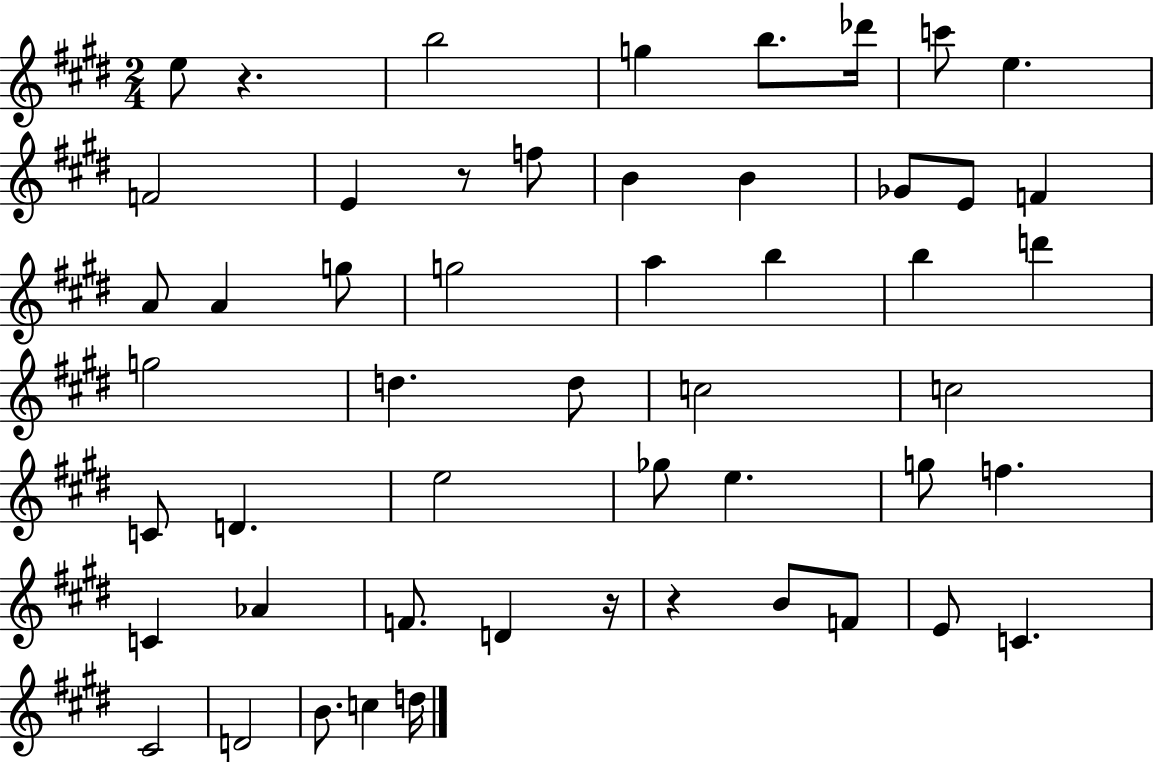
E5/e R/q. B5/h G5/q B5/e. Db6/s C6/e E5/q. F4/h E4/q R/e F5/e B4/q B4/q Gb4/e E4/e F4/q A4/e A4/q G5/e G5/h A5/q B5/q B5/q D6/q G5/h D5/q. D5/e C5/h C5/h C4/e D4/q. E5/h Gb5/e E5/q. G5/e F5/q. C4/q Ab4/q F4/e. D4/q R/s R/q B4/e F4/e E4/e C4/q. C#4/h D4/h B4/e. C5/q D5/s